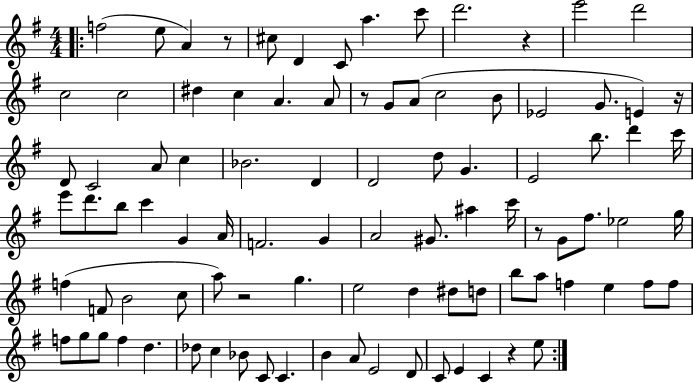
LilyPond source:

{
  \clef treble
  \numericTimeSignature
  \time 4/4
  \key g \major
  \repeat volta 2 { \bar ".|:" f''2( e''8 a'4) r8 | cis''8 d'4 c'8 a''4. c'''8 | d'''2. r4 | e'''2 d'''2 | \break c''2 c''2 | dis''4 c''4 a'4. a'8 | r8 g'8 a'8( c''2 b'8 | ees'2 g'8. e'4) r16 | \break d'8 c'2 a'8 c''4 | bes'2. d'4 | d'2 d''8 g'4. | e'2 b''8. d'''4 c'''16 | \break e'''8 d'''8. b''8 c'''4 g'4 a'16 | f'2. g'4 | a'2 gis'8. ais''4 c'''16 | r8 g'8 fis''8. ees''2 g''16 | \break f''4( f'8 b'2 c''8 | a''8) r2 g''4. | e''2 d''4 dis''8 d''8 | b''8 a''8 f''4 e''4 f''8 f''8 | \break f''8 g''8 g''8 f''4 d''4. | des''8 c''4 bes'8 c'8 c'4. | b'4 a'8 e'2 d'8 | c'8 e'4 c'4 r4 e''8 | \break }
}